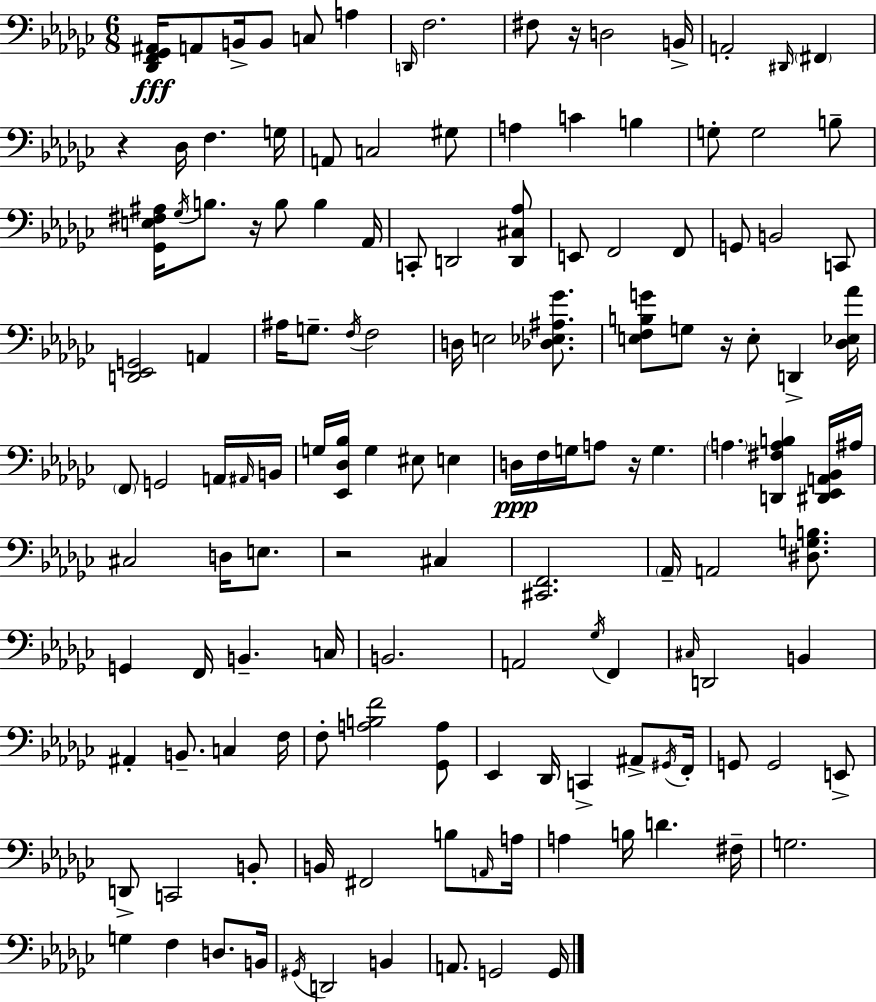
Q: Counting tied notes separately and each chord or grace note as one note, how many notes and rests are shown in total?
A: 138